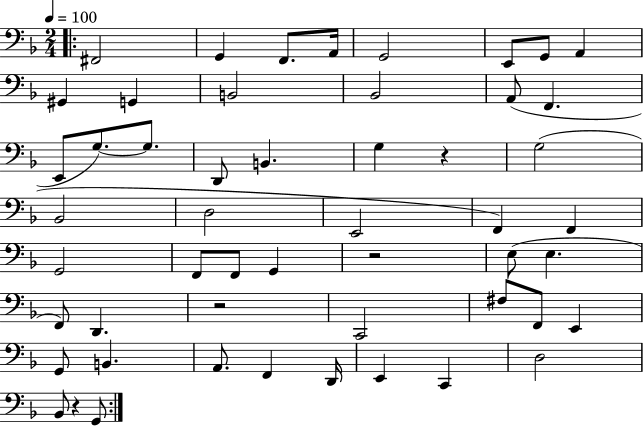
F#2/h G2/q F2/e. A2/s G2/h E2/e G2/e A2/q G#2/q G2/q B2/h Bb2/h A2/e F2/q. E2/e G3/e. G3/e. D2/e B2/q. G3/q R/q G3/h Bb2/h D3/h E2/h F2/q F2/q G2/h F2/e F2/e G2/q R/h E3/e E3/q. F2/e D2/q. R/h C2/h F#3/e F2/e E2/q G2/e B2/q. A2/e. F2/q D2/s E2/q C2/q D3/h Bb2/e R/q G2/e